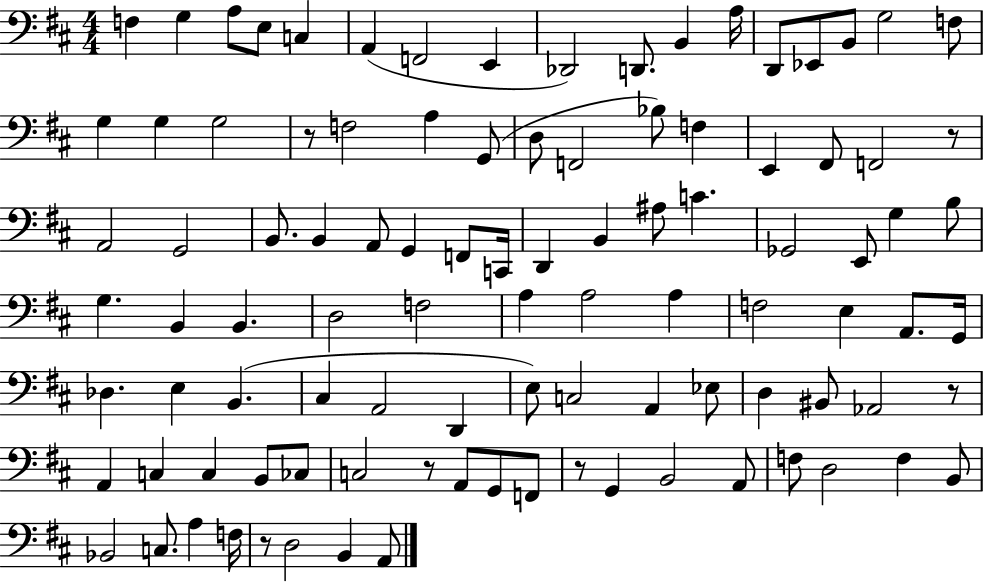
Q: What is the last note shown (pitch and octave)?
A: A2